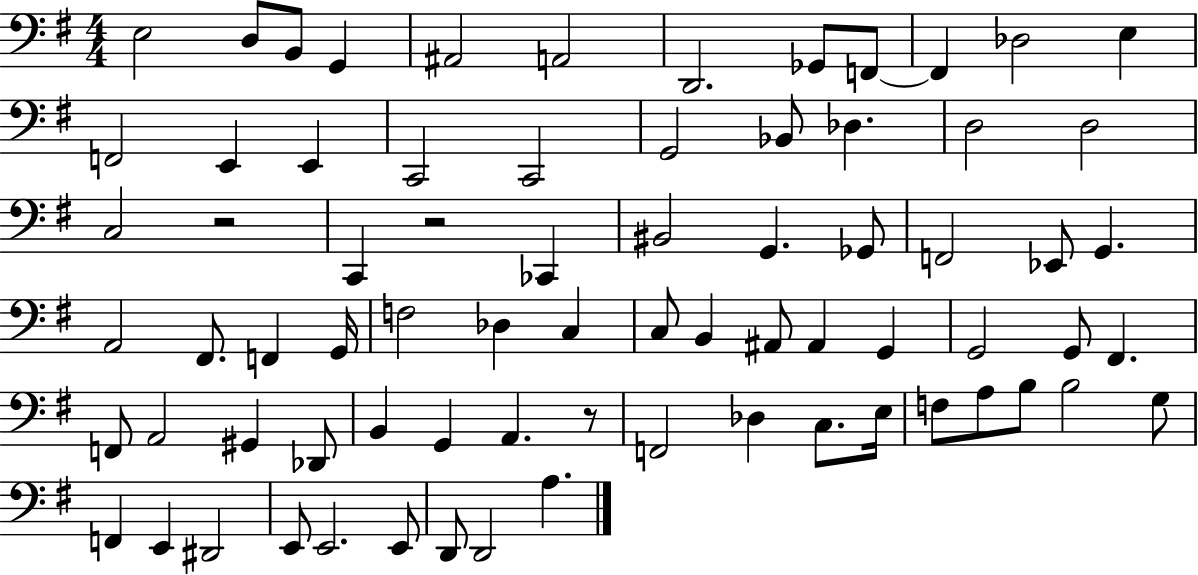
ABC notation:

X:1
T:
M:4/4
L:1/8
K:G clef=bass
E,4 D, B,, G,,2 | ^A,,4 =A,,4 | D,,6 _G,, =F,,- | =F,,2 _D,4 E,2 |
=F,,4 E,,2 E,,2 | C,,4 C,,4 | G,,4 _B,, _D,3 | D,4 D,4 |
C,4 z4 | C,,2 z4 _C,,2 | ^B,,4 G,,3 _G,, | =F,,4 _E,, G,,3 |
A,,4 F,,3/2 =F,,2 G,,/2 | =F,4 _D,2 C,2 | C, B,,2 ^A,, ^A,,2 G,,2 | G,,4 G,, F,,3 |
=F,, A,,4 ^G,,2 _D,, | B,,2 G,,2 A,,3 z | =F,,4 _D,2 C,3/2 E,/2 | =F, A, B, B,4 G, |
=F,,2 E,,2 ^D,,4 | E,, E,,6 E,, | D,, D,,4 A,3 |]